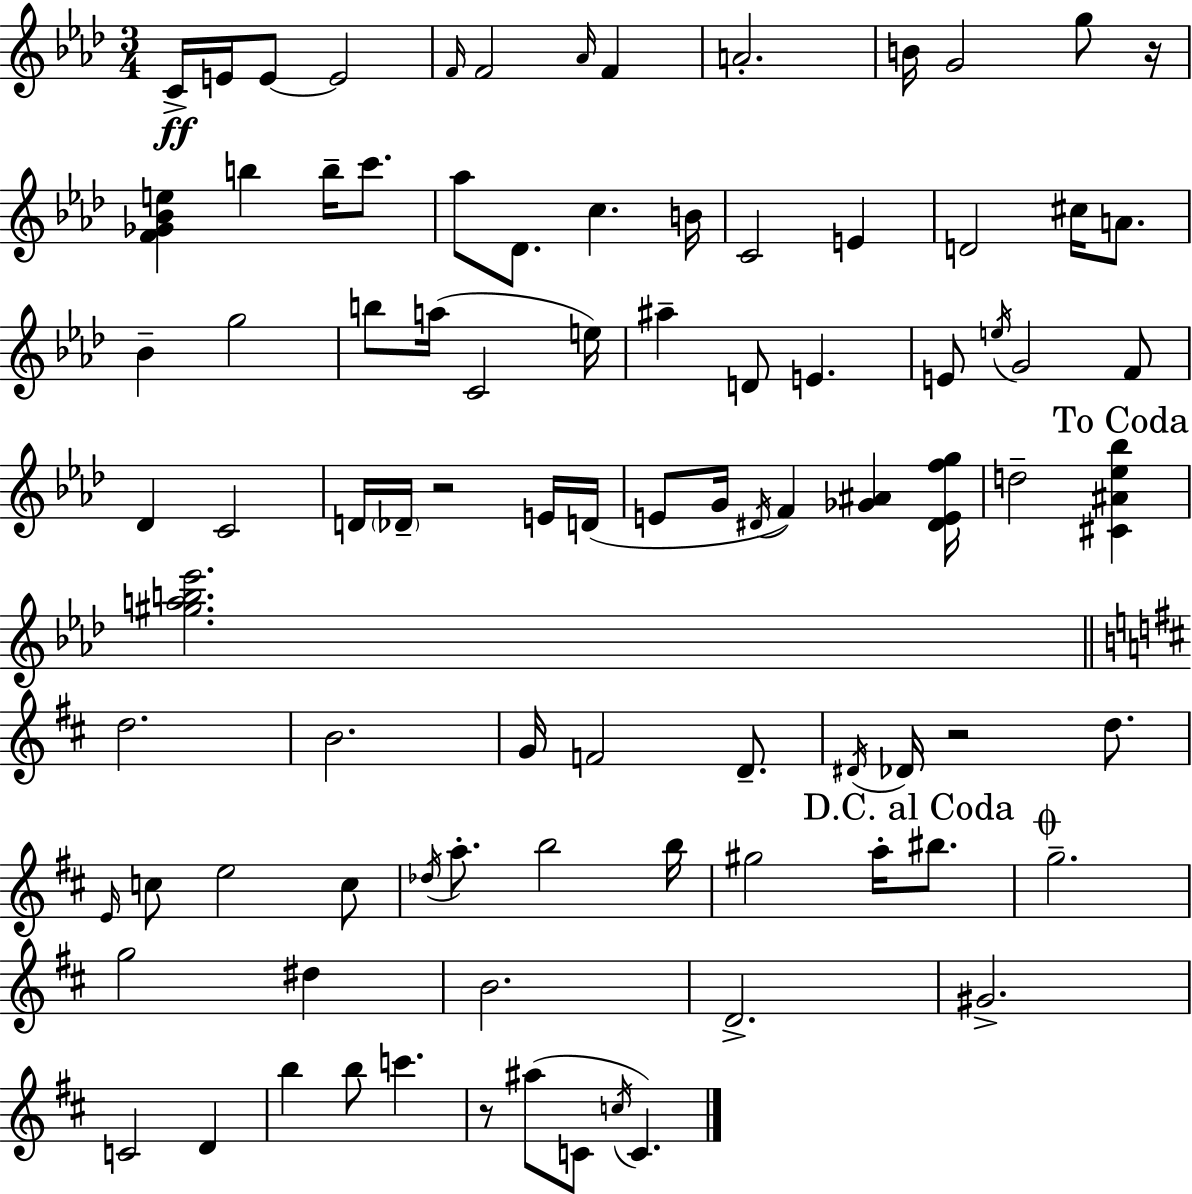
{
  \clef treble
  \numericTimeSignature
  \time 3/4
  \key f \minor
  c'16->\ff e'16 e'8~ e'2 | \grace { f'16 } f'2 \grace { aes'16 } f'4 | a'2.-. | b'16 g'2 g''8 r16 | \break <f' ges' bes' e''>4 b''4 b''16-- c'''8. | aes''8 des'8. c''4. b'16 | c'2 e'4 | d'2 cis''16 a'8. | \break bes'4-- g''2 | b''8 a''16( c'2 e''16) | ais''4-- d'8 e'4. | e'8 \acciaccatura { e''16 } g'2 f'8 | \break des'4 c'2 | d'16 \parenthesize des'16-- r2 e'16 d'16( | e'8 g'16 \acciaccatura { dis'16 }) f'4 <ges' ais'>4 <dis' e' f'' g''>16 | d''2-- <cis' ais' ees'' bes''>4 | \break \once \override Score.RehearsalMark.break-visibility = #begin-of-line-invisible \once \override Score.RehearsalMark.self-alignment-X = #RIGHT \mark "To Coda" <gis'' a'' b'' ees'''>2. | \bar "||" \break \key b \minor d''2. | b'2. | g'16 f'2 d'8.-- | \acciaccatura { dis'16 } des'16 r2 d''8. | \break \grace { e'16 } c''8 e''2 c''8 | \acciaccatura { des''16 } a''8.-. b''2 b''16 | gis''2 a''16-. bis''8. | \once \override Score.RehearsalMark.break-visibility = #begin-of-line-invisible \once \override Score.RehearsalMark.self-alignment-X = #RIGHT \mark "D.C. al Coda" <>^\markup { \musicglyph "scripts.coda" } g''2.-- | \break g''2 dis''4 | b'2. | d'2.-> | gis'2.-> | \break c'2 d'4 | b''4 b''8 c'''4. | r8 ais''8( c'8 \acciaccatura { c''16 }) c'4. | \bar "|."
}